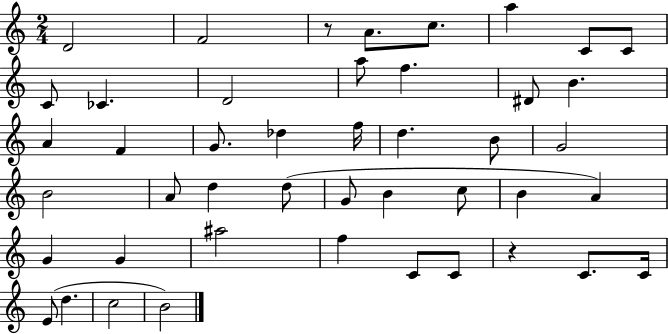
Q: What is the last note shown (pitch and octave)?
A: B4